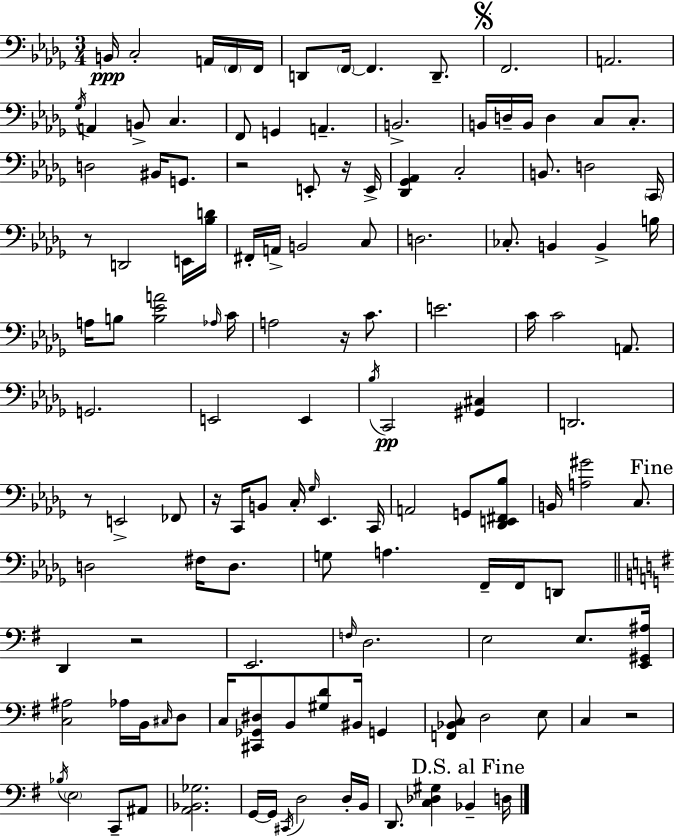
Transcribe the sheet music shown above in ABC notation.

X:1
T:
M:3/4
L:1/8
K:Bbm clef=bass
!ppp!=B,,/2 .C,4 =A,,/2 F,,/2 F,,/2 | =D,, F,,/2- F,,3 !tenuto!=D,,3/2 !segno!| F,,6 | =A,,6 |
{/G,/2} =A,,2 !accent!=B,, C,3 | F,, =G,,2 !tenuto!=A,,3 | !accent!=B,,6 | =B,,/2 !tenuto!=D,/2 =B,,/2 =D,2 C, .C,3/2 |
=D,4 ^B,,/2 =G,,3/2 | z4 .=E,, z/2 !accent!=E,,/2 | [D,,G,,A,,]2 .C,4 | =B,,3/2 =D,4 C,,/2 |
z =D,,4 =E,,/2 [B,=D]/2 | .^F,,/2 !accent!=A,,/2 =B,,4 C, | =D,6 | ._C,3/2 =B,,2 !accent!=B,,2 =B,/2 |
=A,/2 =B, [=B,E=A]4 {_A,/2} C/2 | =A,4 z/2 C3/2 | =E6 | C/2 C4 =A,,3/2 |
=G,,6 | =E,,4 =E,,2 | {/B,/2} !pp!C,,4 [^G,,^C,]2 | =D,,6 |
z !accent!=E,,4 _F,, | z/2 C,,/2 =B,, .C,/2 {G,/2} E,,3 C,,/2 | =A,,4 =G,, [D,,=E,,^F,,B,] | =B,,/2 [=A,^G]4 C,3/2 "^Fine"|
=D,4 ^F,/2 =D,3/2 | =G, =A,3 !tenuto!F,,/2 F,,/2 =D,, ||
K:G clef=bass
D,,2 z4 | E,,6 | {=F,/2} D,6 | E,4 E,3/2 [E,,^G,,^A,]/2 |
[C,^A,]4 _A,/2 B,,/2 {^C,/2} D, | C,/2 [^C,,_G,,^D,] B,, [^G,=D] ^B,,/2 =G,,2 | [=F,,_B,,C,] D,4 E, | C,2 z4 |
{/_B,/2} E,4 !tenuto!C,, ^A,, | [A,,_B,,_G,]6 | G,,/2- G,,/2 {/^C,,/2} D,4 .D,/2 B,,/2 | D,,3/2 [C,_D,^G,]2 !tenuto!_B,,2 =D,/2 "^D.S. al Fine"|]